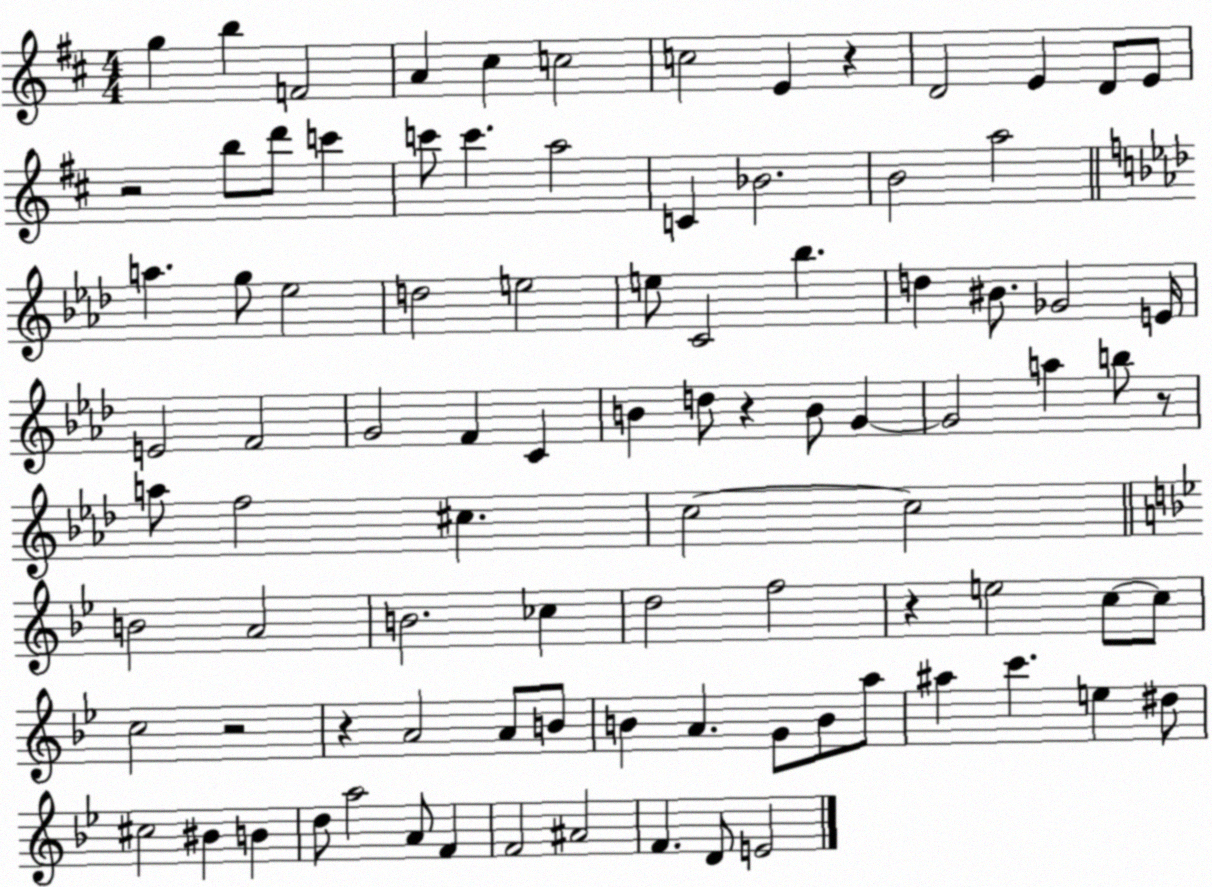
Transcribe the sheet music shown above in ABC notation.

X:1
T:
M:4/4
L:1/8
K:D
g2 b2 =F4 | A2 c2 =c4 | =c4 E2 z2 | D4 E2 D E |
z4 b d' =c'2 | =c' =c'3 a4 | =C2 _B6 | B4 a4 ||
K:Fm
=a3 g e4 | =d4 =e4 | =e C4 b3 | =d2 ^B3/2 _G4 =E/2 |
=E4 F4 | G4 F2 C2 | =B2 =d z2 =B G2- | G4 =a2 =b z |
=a f4 ^c3 | c4- c4 ||
K:Bb
=B4 A4 | =B6 _c2 | d4 f4 | z2 =e4 c- c |
c4 z4 | z2 A4 A =B | =B2 A3 G =B a | ^a2 c'3 =e2 ^d |
^c4 ^B2 =B2 | d a4 A F2 | F4 ^A4 | F3 D =E4 |]